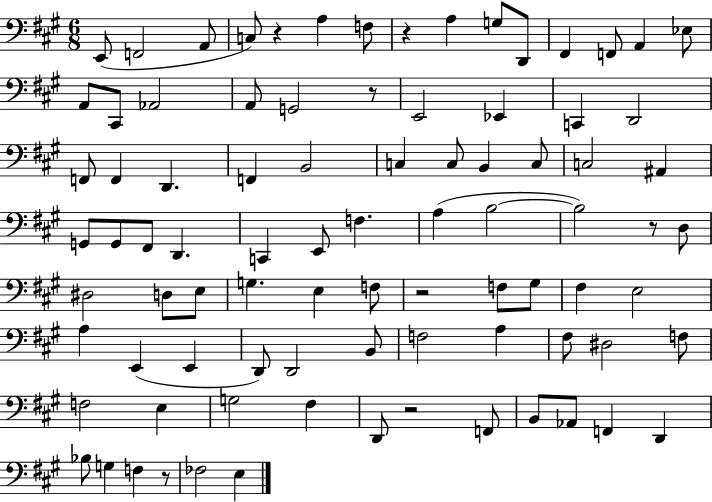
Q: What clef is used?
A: bass